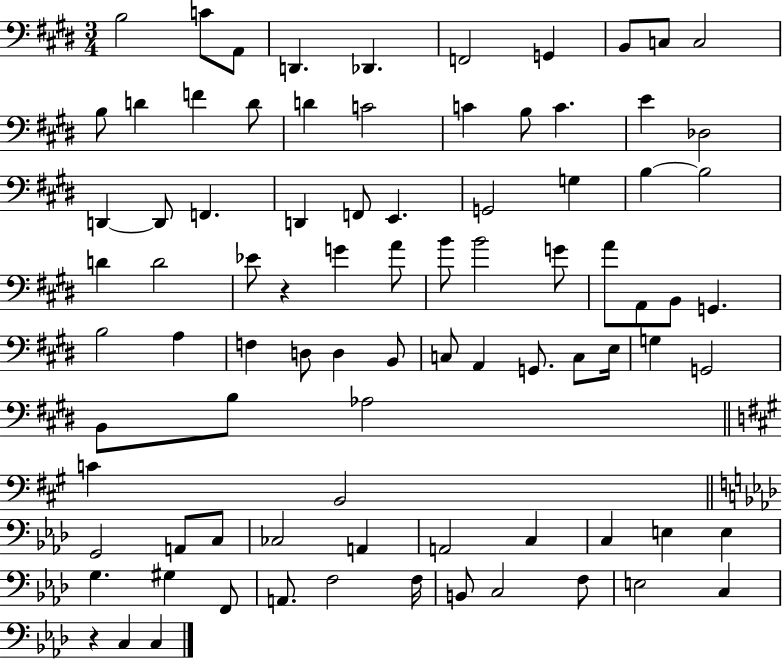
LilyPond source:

{
  \clef bass
  \numericTimeSignature
  \time 3/4
  \key e \major
  b2 c'8 a,8 | d,4. des,4. | f,2 g,4 | b,8 c8 c2 | \break b8 d'4 f'4 d'8 | d'4 c'2 | c'4 b8 c'4. | e'4 des2 | \break d,4~ d,8 f,4. | d,4 f,8 e,4. | g,2 g4 | b4~ b2 | \break d'4 d'2 | ees'8 r4 g'4 a'8 | b'8 b'2 g'8 | a'8 a,8 b,8 g,4. | \break b2 a4 | f4 d8 d4 b,8 | c8 a,4 g,8. c8 e16 | g4 g,2 | \break b,8 b8 aes2 | \bar "||" \break \key a \major c'4 b,2 | \bar "||" \break \key aes \major g,2 a,8 c8 | ces2 a,4 | a,2 c4 | c4 e4 e4 | \break g4. gis4 f,8 | a,8. f2 f16 | b,8 c2 f8 | e2 c4 | \break r4 c4 c4 | \bar "|."
}